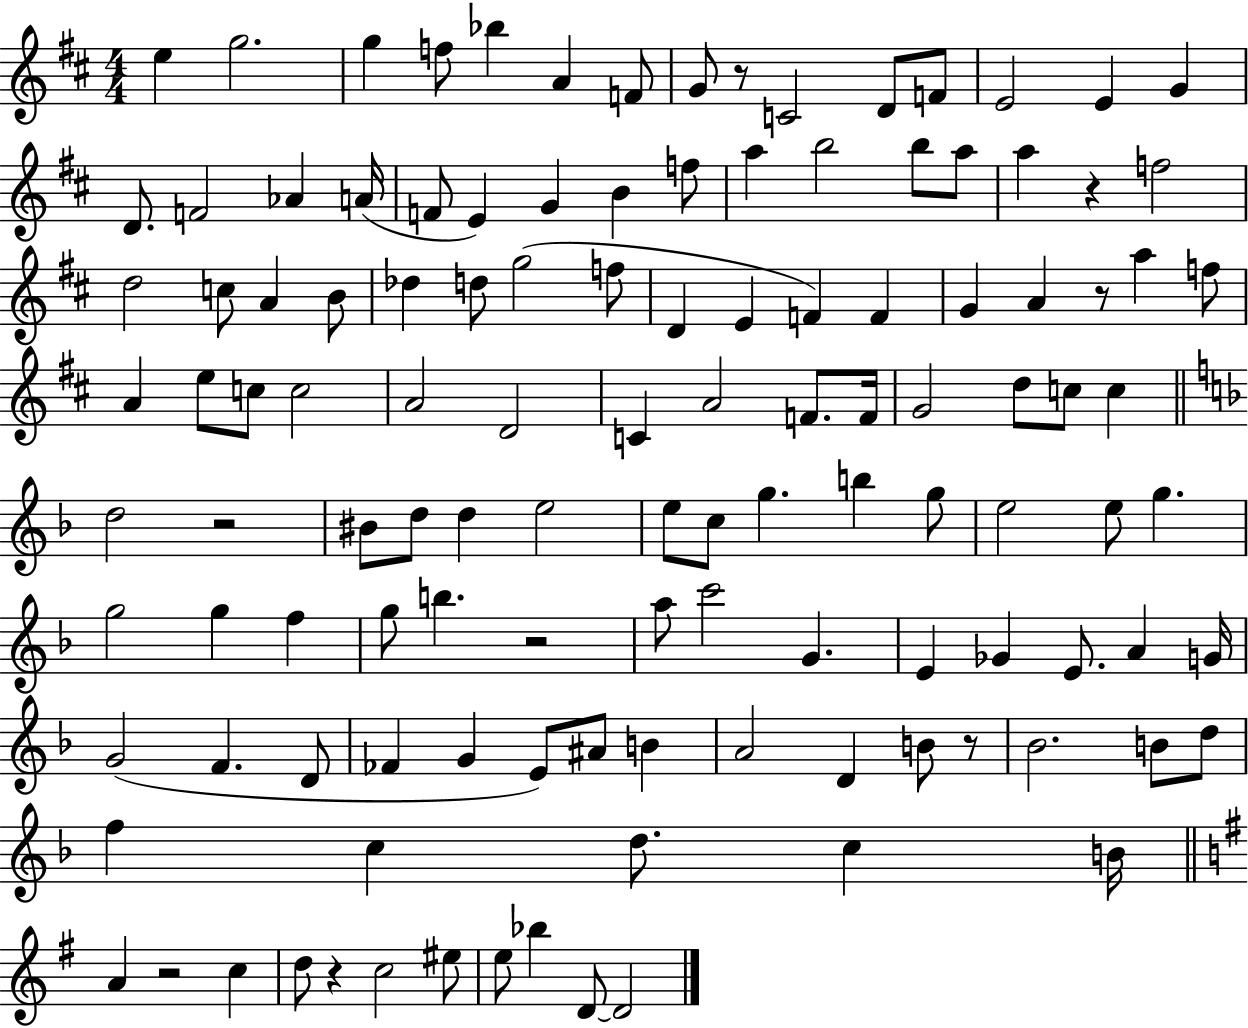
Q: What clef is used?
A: treble